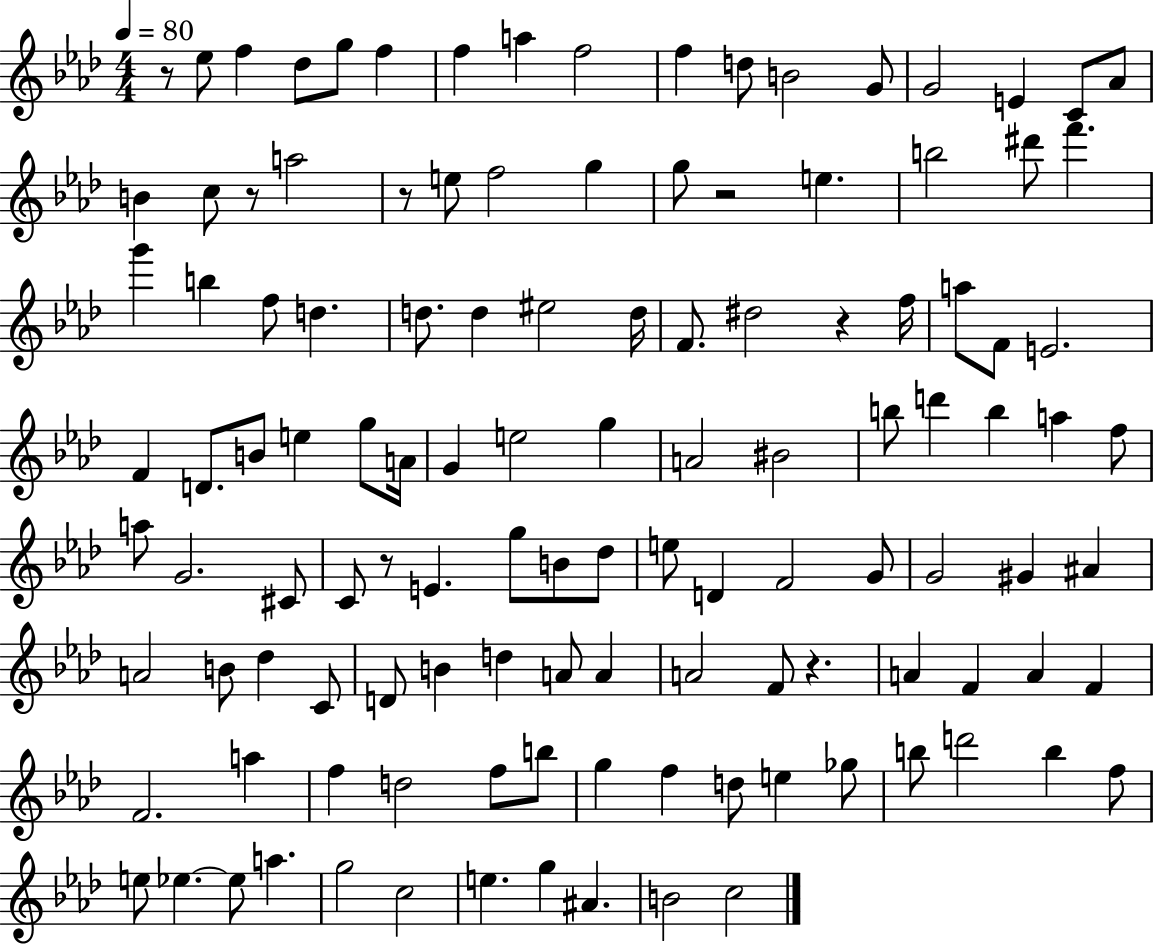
R/e Eb5/e F5/q Db5/e G5/e F5/q F5/q A5/q F5/h F5/q D5/e B4/h G4/e G4/h E4/q C4/e Ab4/e B4/q C5/e R/e A5/h R/e E5/e F5/h G5/q G5/e R/h E5/q. B5/h D#6/e F6/q. G6/q B5/q F5/e D5/q. D5/e. D5/q E#5/h D5/s F4/e. D#5/h R/q F5/s A5/e F4/e E4/h. F4/q D4/e. B4/e E5/q G5/e A4/s G4/q E5/h G5/q A4/h B#4/h B5/e D6/q B5/q A5/q F5/e A5/e G4/h. C#4/e C4/e R/e E4/q. G5/e B4/e Db5/e E5/e D4/q F4/h G4/e G4/h G#4/q A#4/q A4/h B4/e Db5/q C4/e D4/e B4/q D5/q A4/e A4/q A4/h F4/e R/q. A4/q F4/q A4/q F4/q F4/h. A5/q F5/q D5/h F5/e B5/e G5/q F5/q D5/e E5/q Gb5/e B5/e D6/h B5/q F5/e E5/e Eb5/q. Eb5/e A5/q. G5/h C5/h E5/q. G5/q A#4/q. B4/h C5/h